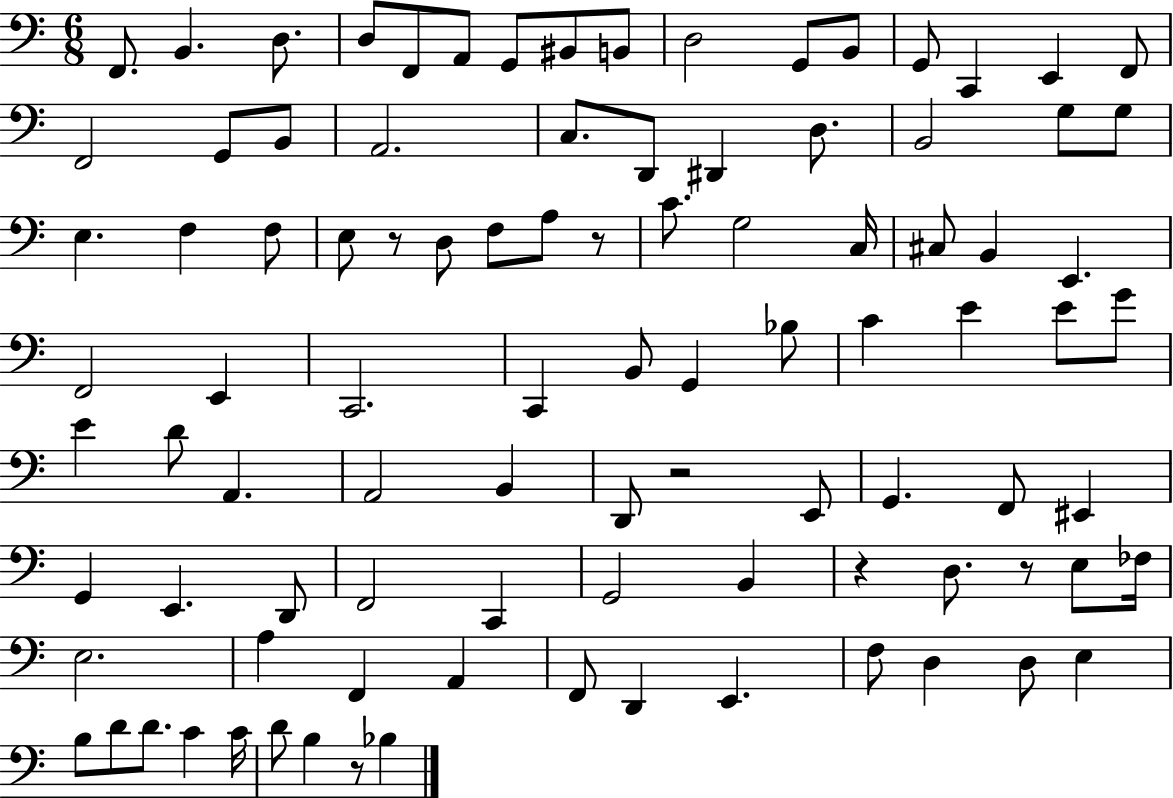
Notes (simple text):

F2/e. B2/q. D3/e. D3/e F2/e A2/e G2/e B#2/e B2/e D3/h G2/e B2/e G2/e C2/q E2/q F2/e F2/h G2/e B2/e A2/h. C3/e. D2/e D#2/q D3/e. B2/h G3/e G3/e E3/q. F3/q F3/e E3/e R/e D3/e F3/e A3/e R/e C4/e. G3/h C3/s C#3/e B2/q E2/q. F2/h E2/q C2/h. C2/q B2/e G2/q Bb3/e C4/q E4/q E4/e G4/e E4/q D4/e A2/q. A2/h B2/q D2/e R/h E2/e G2/q. F2/e E#2/q G2/q E2/q. D2/e F2/h C2/q G2/h B2/q R/q D3/e. R/e E3/e Fb3/s E3/h. A3/q F2/q A2/q F2/e D2/q E2/q. F3/e D3/q D3/e E3/q B3/e D4/e D4/e. C4/q C4/s D4/e B3/q R/e Bb3/q